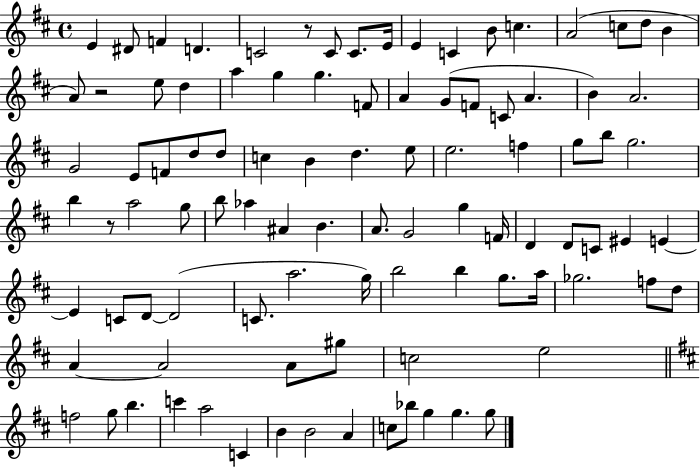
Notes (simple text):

E4/q D#4/e F4/q D4/q. C4/h R/e C4/e C4/e. E4/s E4/q C4/q B4/e C5/q. A4/h C5/e D5/e B4/q A4/e R/h E5/e D5/q A5/q G5/q G5/q. F4/e A4/q G4/e F4/e C4/e A4/q. B4/q A4/h. G4/h E4/e F4/e D5/e D5/e C5/q B4/q D5/q. E5/e E5/h. F5/q G5/e B5/e G5/h. B5/q R/e A5/h G5/e B5/e Ab5/q A#4/q B4/q. A4/e. G4/h G5/q F4/s D4/q D4/e C4/e E#4/q E4/q E4/q C4/e D4/e D4/h C4/e. A5/h. G5/s B5/h B5/q G5/e. A5/s Gb5/h. F5/e D5/e A4/q A4/h A4/e G#5/e C5/h E5/h F5/h G5/e B5/q. C6/q A5/h C4/q B4/q B4/h A4/q C5/e Bb5/e G5/q G5/q. G5/e